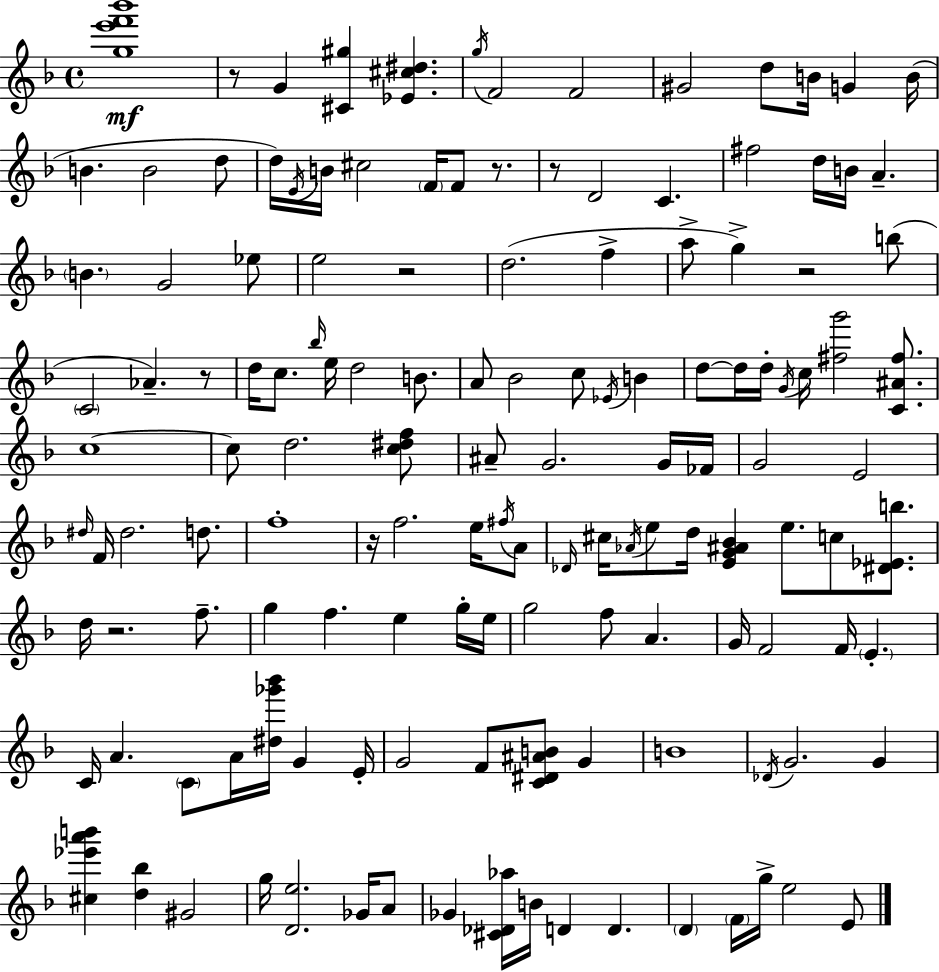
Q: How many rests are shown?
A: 8